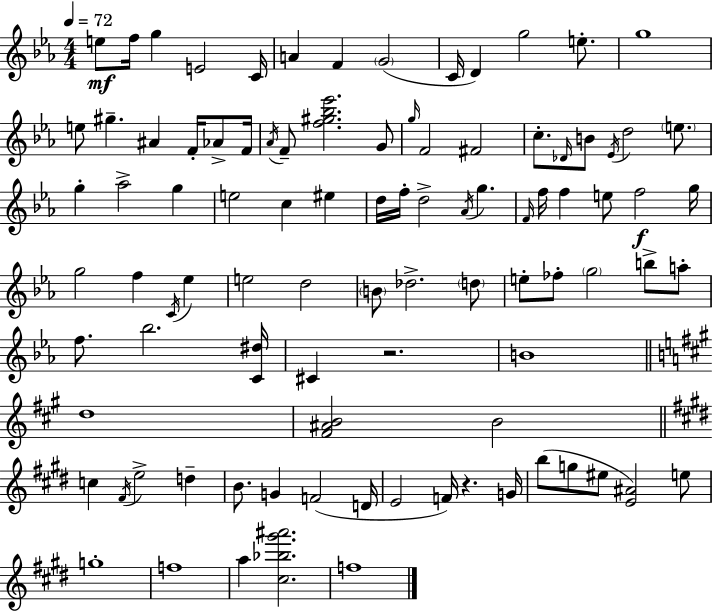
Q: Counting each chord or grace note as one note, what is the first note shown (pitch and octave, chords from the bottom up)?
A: E5